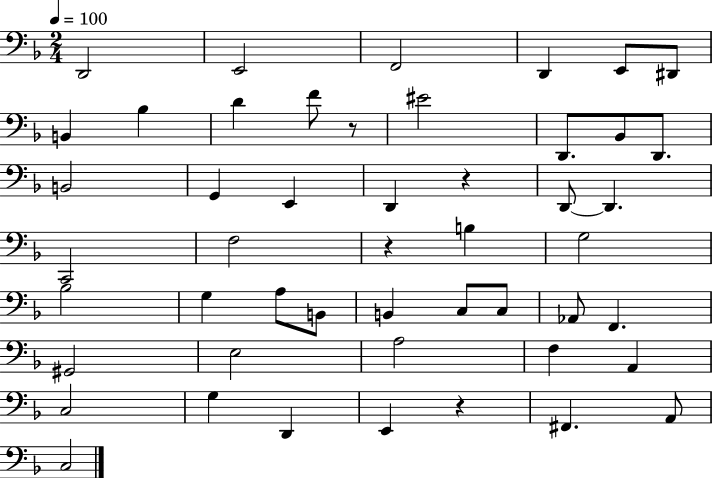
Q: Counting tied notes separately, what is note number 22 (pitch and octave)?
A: F3